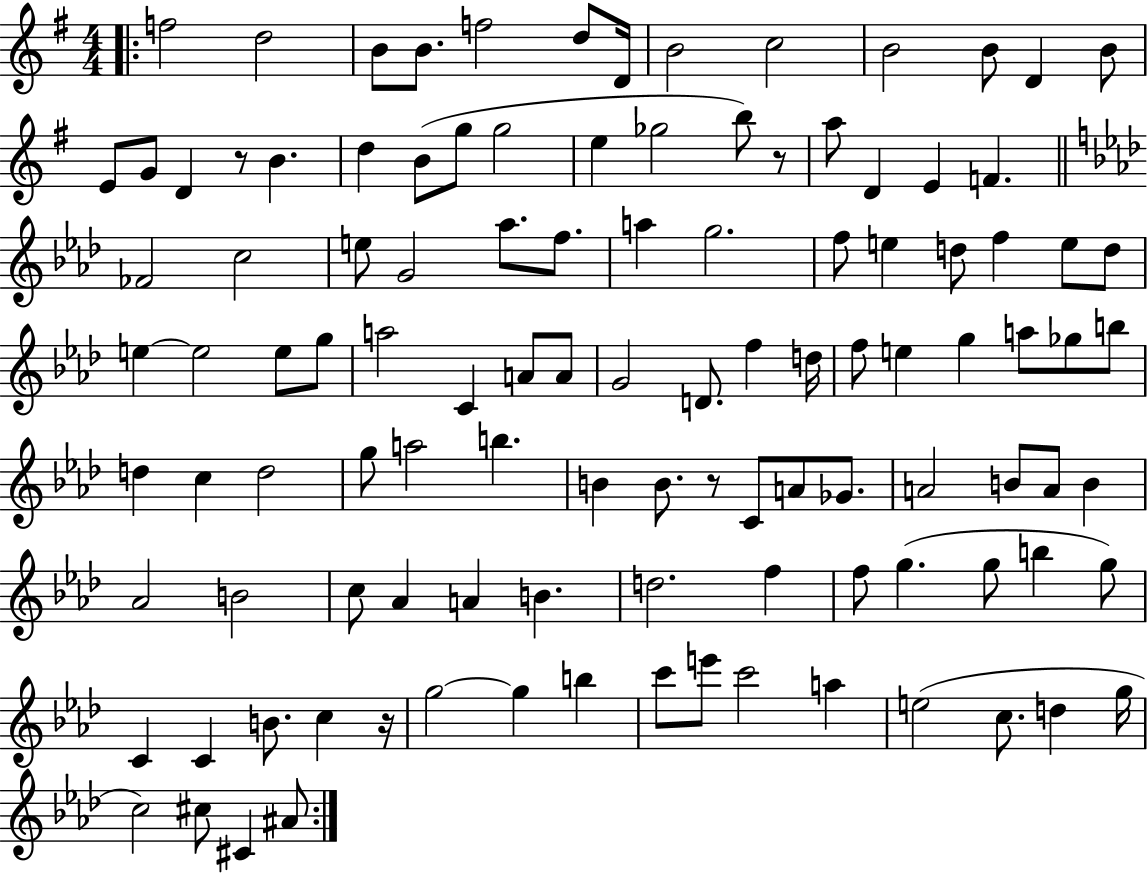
{
  \clef treble
  \numericTimeSignature
  \time 4/4
  \key g \major
  \repeat volta 2 { \bar ".|:" f''2 d''2 | b'8 b'8. f''2 d''8 d'16 | b'2 c''2 | b'2 b'8 d'4 b'8 | \break e'8 g'8 d'4 r8 b'4. | d''4 b'8( g''8 g''2 | e''4 ges''2 b''8) r8 | a''8 d'4 e'4 f'4. | \break \bar "||" \break \key aes \major fes'2 c''2 | e''8 g'2 aes''8. f''8. | a''4 g''2. | f''8 e''4 d''8 f''4 e''8 d''8 | \break e''4~ e''2 e''8 g''8 | a''2 c'4 a'8 a'8 | g'2 d'8. f''4 d''16 | f''8 e''4 g''4 a''8 ges''8 b''8 | \break d''4 c''4 d''2 | g''8 a''2 b''4. | b'4 b'8. r8 c'8 a'8 ges'8. | a'2 b'8 a'8 b'4 | \break aes'2 b'2 | c''8 aes'4 a'4 b'4. | d''2. f''4 | f''8 g''4.( g''8 b''4 g''8) | \break c'4 c'4 b'8. c''4 r16 | g''2~ g''4 b''4 | c'''8 e'''8 c'''2 a''4 | e''2( c''8. d''4 g''16 | \break c''2) cis''8 cis'4 ais'8 | }
}